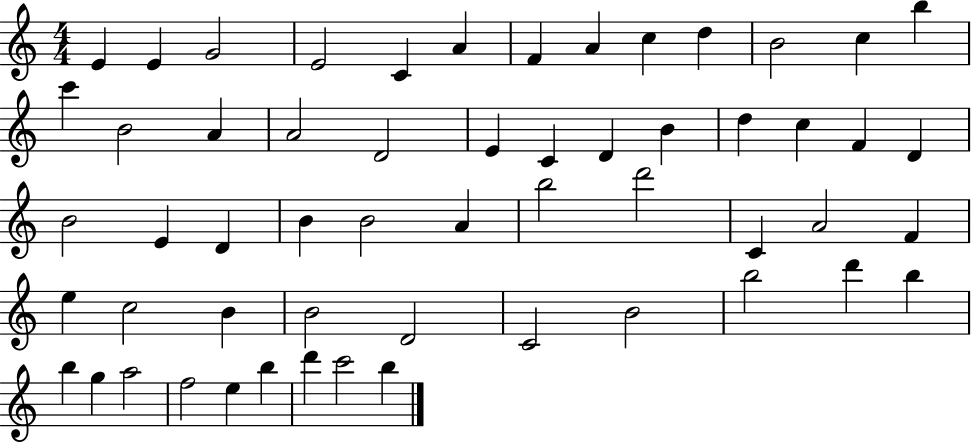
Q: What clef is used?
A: treble